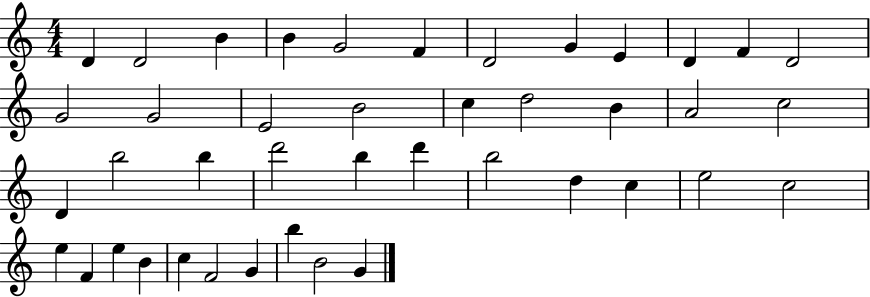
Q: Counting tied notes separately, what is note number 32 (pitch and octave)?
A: C5